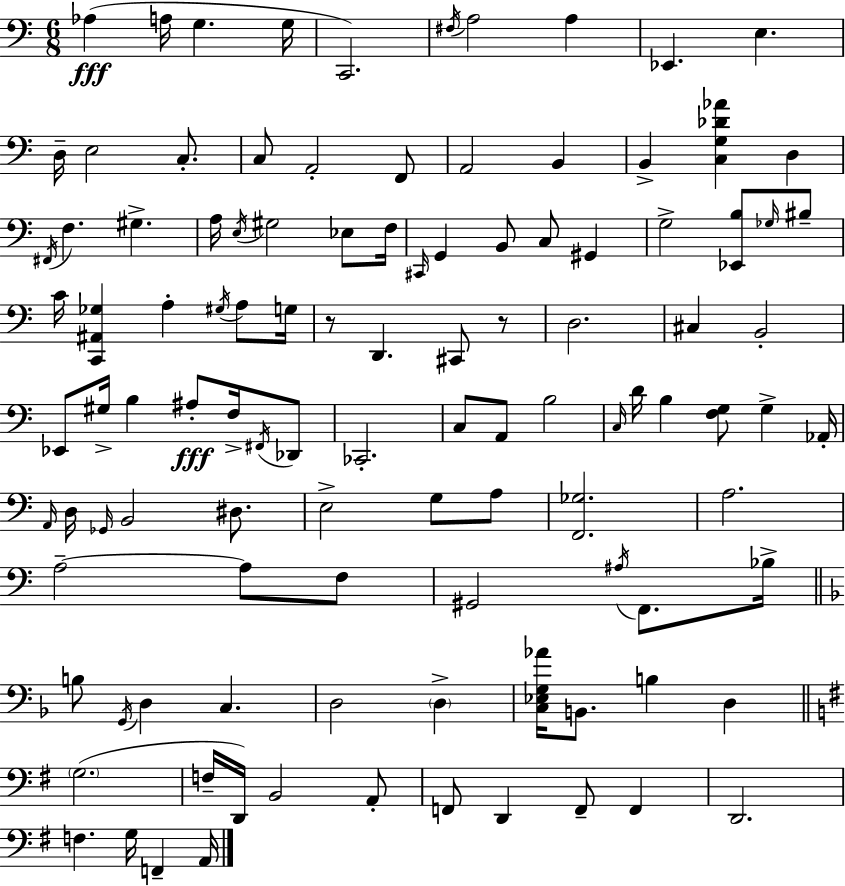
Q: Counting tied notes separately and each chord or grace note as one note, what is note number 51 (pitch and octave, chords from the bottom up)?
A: G#3